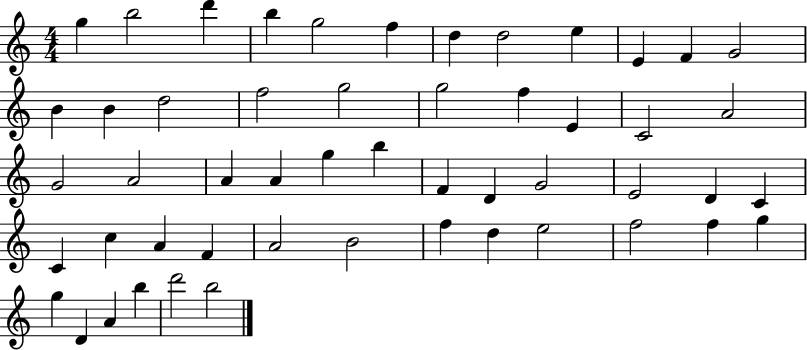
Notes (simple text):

G5/q B5/h D6/q B5/q G5/h F5/q D5/q D5/h E5/q E4/q F4/q G4/h B4/q B4/q D5/h F5/h G5/h G5/h F5/q E4/q C4/h A4/h G4/h A4/h A4/q A4/q G5/q B5/q F4/q D4/q G4/h E4/h D4/q C4/q C4/q C5/q A4/q F4/q A4/h B4/h F5/q D5/q E5/h F5/h F5/q G5/q G5/q D4/q A4/q B5/q D6/h B5/h